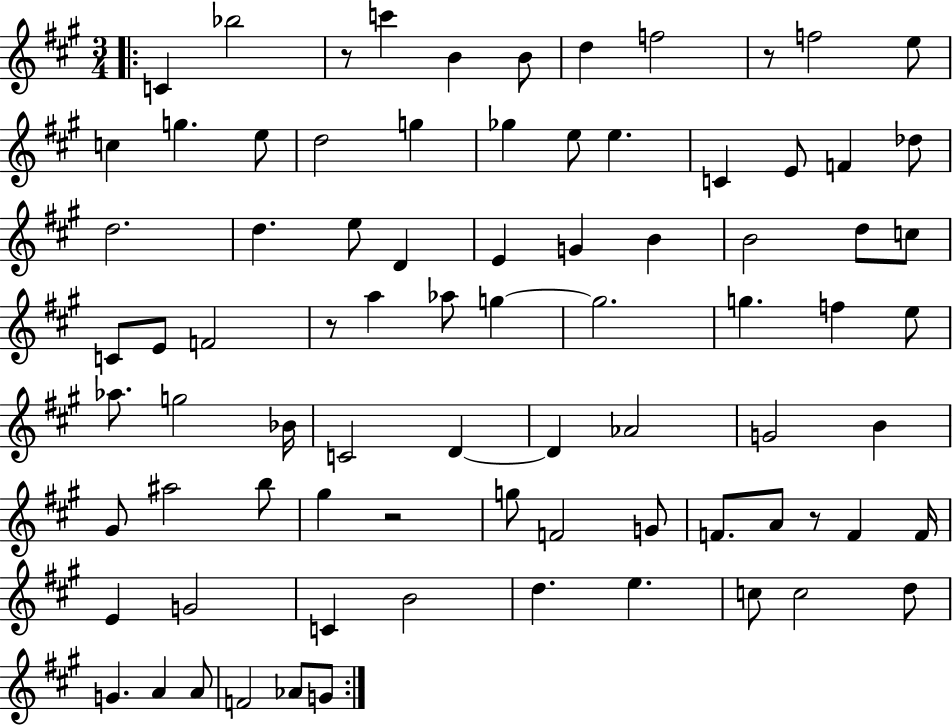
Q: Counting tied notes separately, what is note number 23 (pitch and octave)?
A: D5